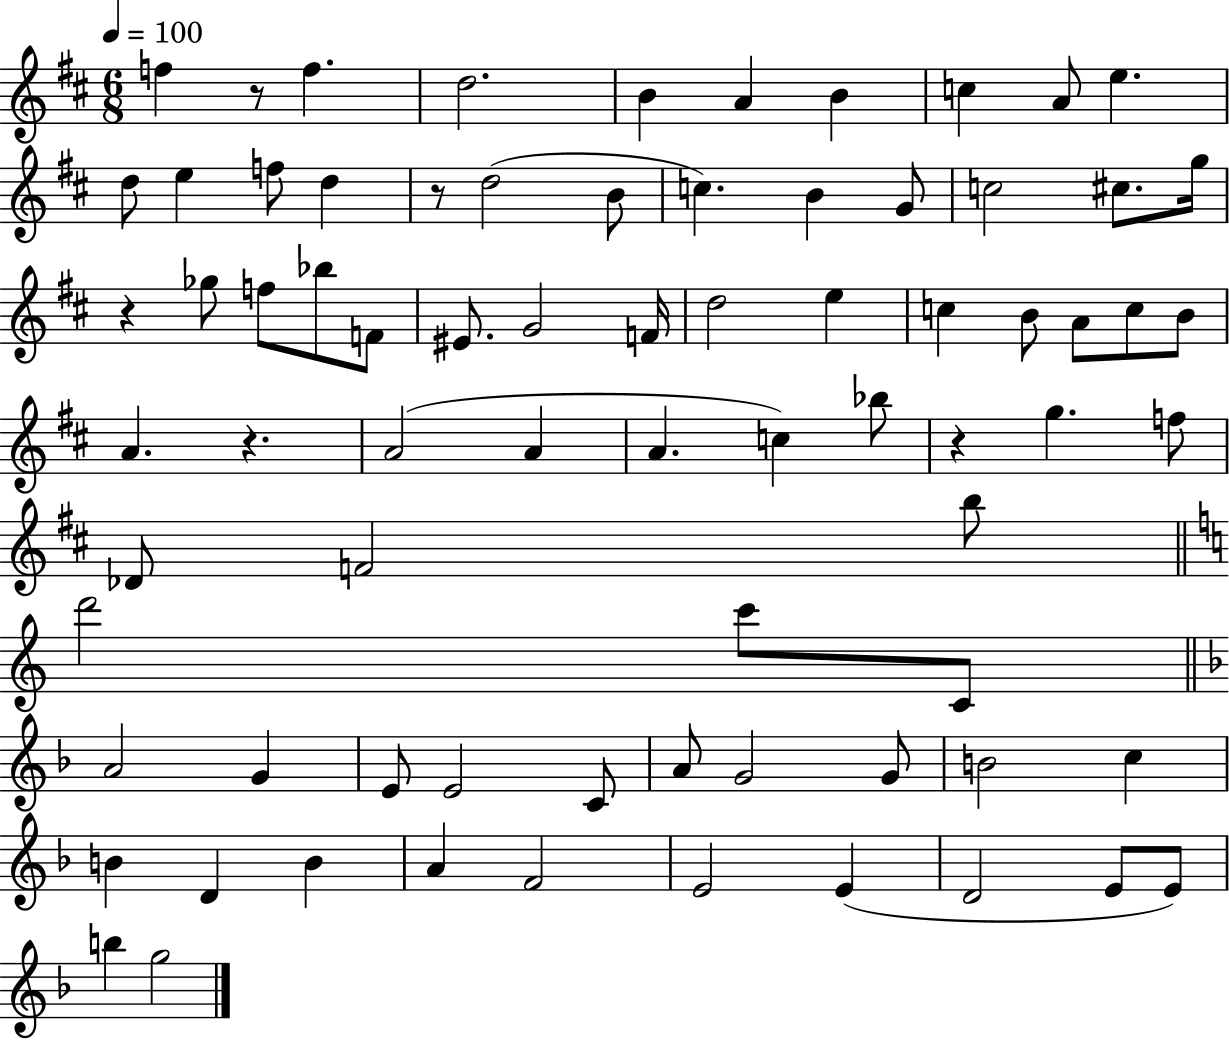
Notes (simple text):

F5/q R/e F5/q. D5/h. B4/q A4/q B4/q C5/q A4/e E5/q. D5/e E5/q F5/e D5/q R/e D5/h B4/e C5/q. B4/q G4/e C5/h C#5/e. G5/s R/q Gb5/e F5/e Bb5/e F4/e E#4/e. G4/h F4/s D5/h E5/q C5/q B4/e A4/e C5/e B4/e A4/q. R/q. A4/h A4/q A4/q. C5/q Bb5/e R/q G5/q. F5/e Db4/e F4/h B5/e D6/h C6/e C4/e A4/h G4/q E4/e E4/h C4/e A4/e G4/h G4/e B4/h C5/q B4/q D4/q B4/q A4/q F4/h E4/h E4/q D4/h E4/e E4/e B5/q G5/h